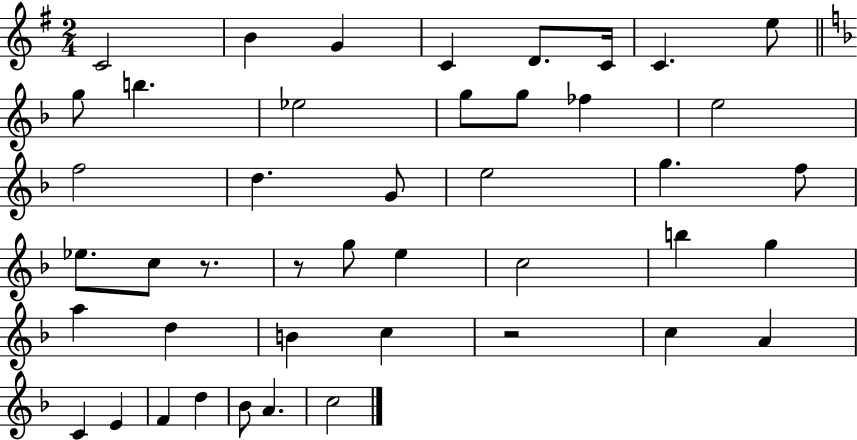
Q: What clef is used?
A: treble